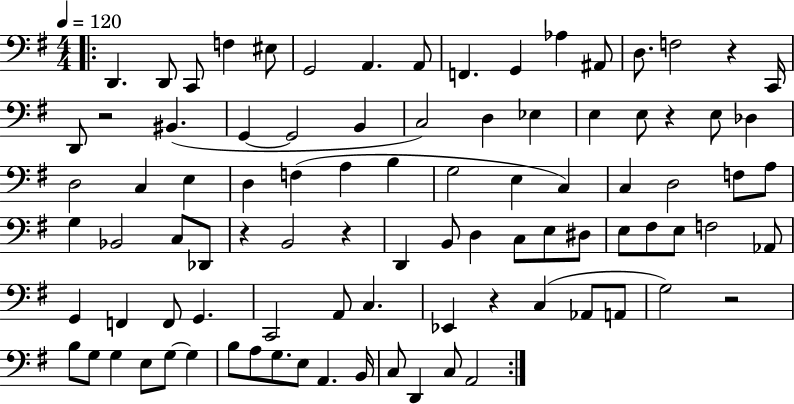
{
  \clef bass
  \numericTimeSignature
  \time 4/4
  \key g \major
  \tempo 4 = 120
  \repeat volta 2 { \bar ".|:" d,4. d,8 c,8 f4 eis8 | g,2 a,4. a,8 | f,4. g,4 aes4 ais,8 | d8. f2 r4 c,16 | \break d,8 r2 bis,4.( | g,4~ g,2 b,4 | c2) d4 ees4 | e4 e8 r4 e8 des4 | \break d2 c4 e4 | d4 f4( a4 b4 | g2 e4 c4) | c4 d2 f8 a8 | \break g4 bes,2 c8 des,8 | r4 b,2 r4 | d,4 b,8 d4 c8 e8 dis8 | e8 fis8 e8 f2 aes,8 | \break g,4 f,4 f,8 g,4. | c,2 a,8 c4. | ees,4 r4 c4( aes,8 a,8 | g2) r2 | \break b8 g8 g4 e8 g8~ g4 | b8 a8 g8. e8 a,4. b,16 | c8 d,4 c8 a,2 | }
}